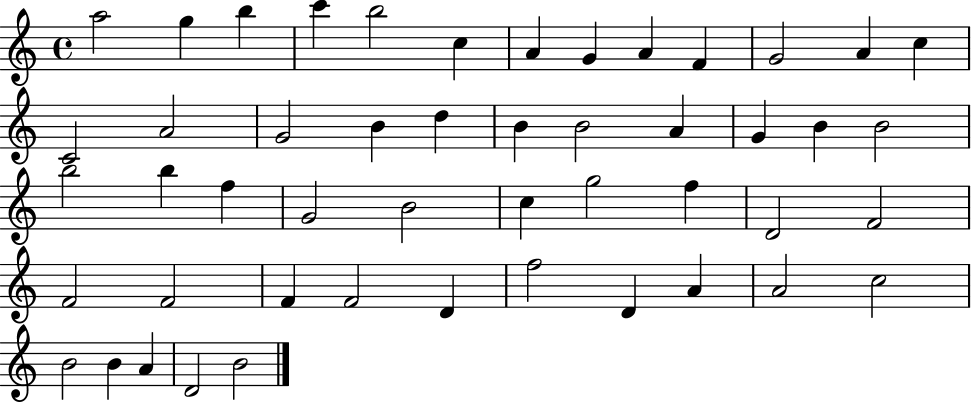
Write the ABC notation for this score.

X:1
T:
M:C
L:1/8
K:C
a4 g2 b2 | c'2 b4 c2 | A2 G2 A2 F2 | G4 A2 c2 |
C4 A4 | G4 B2 d2 | B2 B4 A2 | G2 B2 B4 |
b4 b2 f2 | G4 B4 | c2 g4 f2 | D4 F4 |
F4 F4 | F2 F4 D2 | f4 D2 A2 | A4 c4 |
B4 B2 A2 | D4 B4 |]